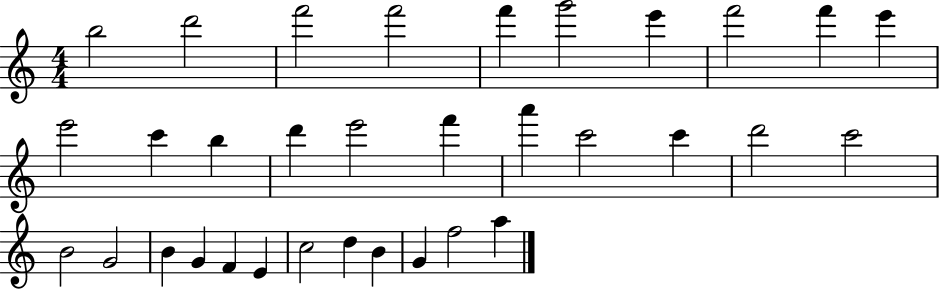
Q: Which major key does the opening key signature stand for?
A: C major